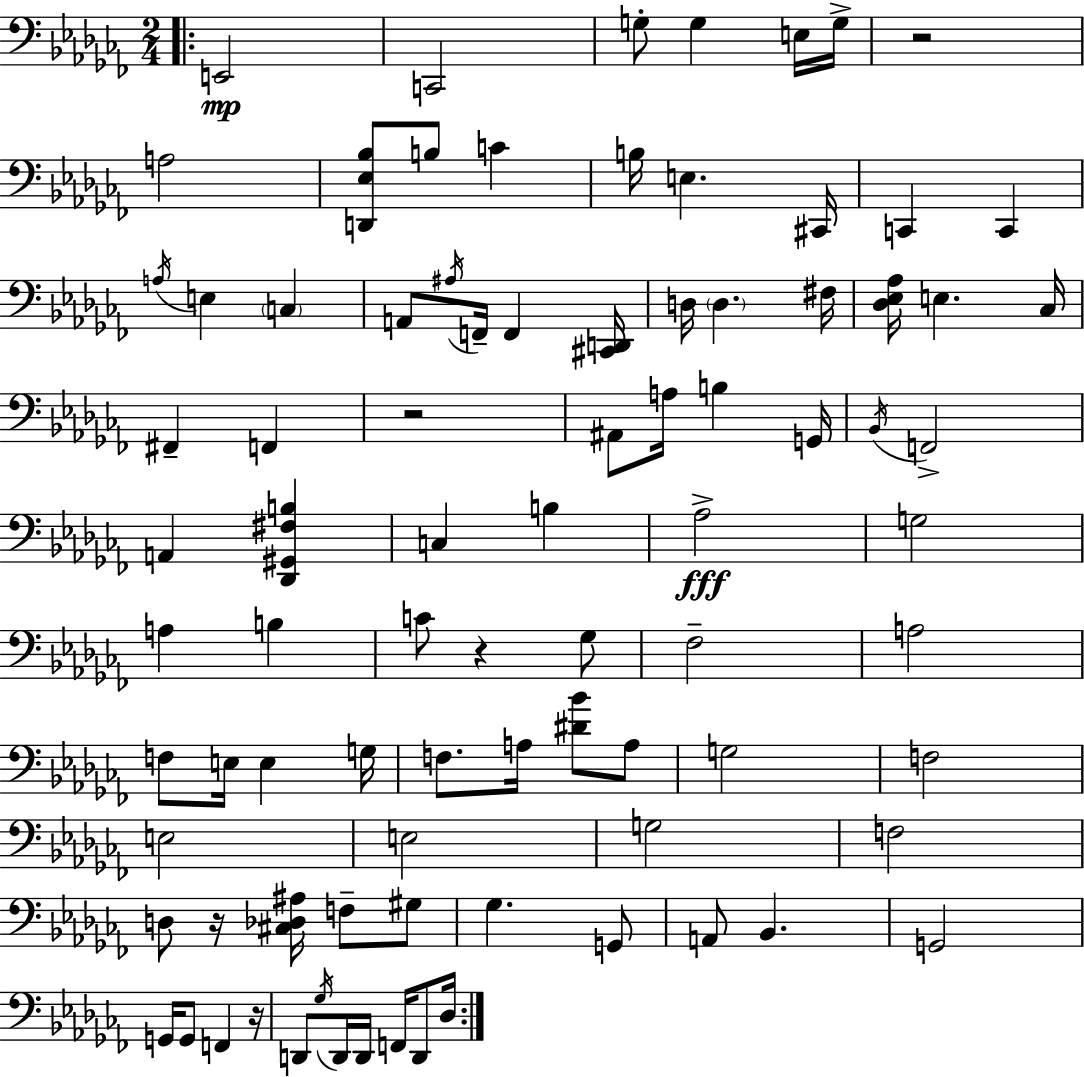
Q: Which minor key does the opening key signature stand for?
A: Ab minor